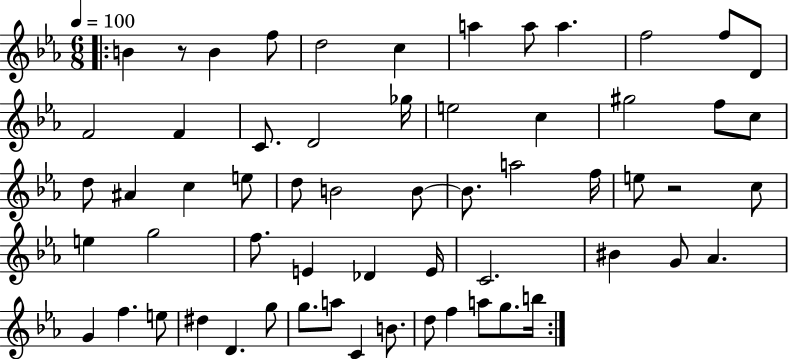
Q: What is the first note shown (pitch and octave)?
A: B4